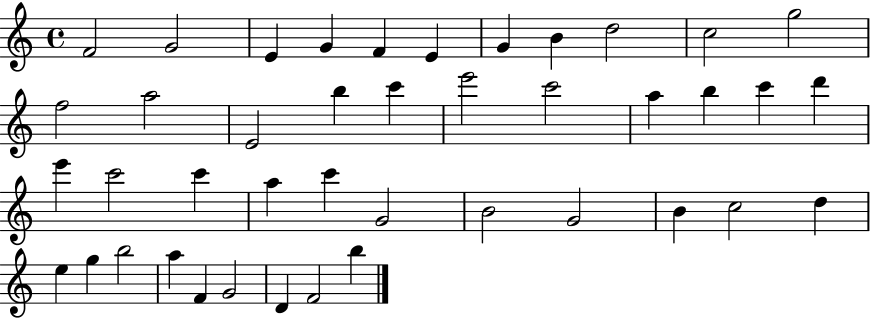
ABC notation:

X:1
T:
M:C
L:1/8
K:C
F4 G4 | E2 G2 F2 E2 | G2 B2 d4 | c4 g4 |
f4 a4 | E4 b2 c'2 | e'4 c'4 | a2 b2 c'2 d'2 |
e'2 c'4 c'2 | a2 c'2 G4 | B4 G4 | B2 c4 d2 |
e2 g2 b4 | a2 F2 G4 | D2 F4 b2 |]